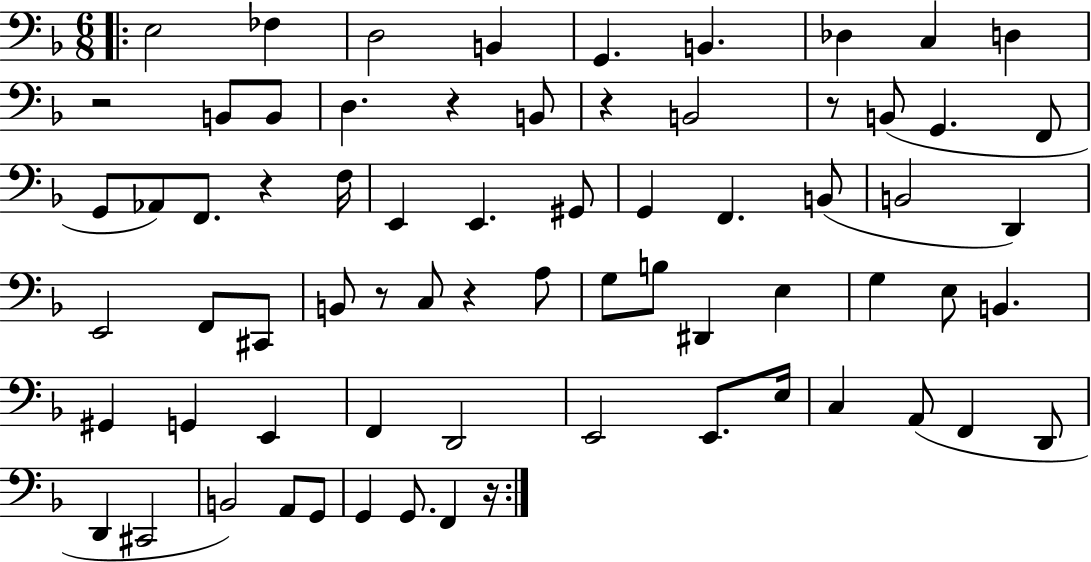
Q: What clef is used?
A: bass